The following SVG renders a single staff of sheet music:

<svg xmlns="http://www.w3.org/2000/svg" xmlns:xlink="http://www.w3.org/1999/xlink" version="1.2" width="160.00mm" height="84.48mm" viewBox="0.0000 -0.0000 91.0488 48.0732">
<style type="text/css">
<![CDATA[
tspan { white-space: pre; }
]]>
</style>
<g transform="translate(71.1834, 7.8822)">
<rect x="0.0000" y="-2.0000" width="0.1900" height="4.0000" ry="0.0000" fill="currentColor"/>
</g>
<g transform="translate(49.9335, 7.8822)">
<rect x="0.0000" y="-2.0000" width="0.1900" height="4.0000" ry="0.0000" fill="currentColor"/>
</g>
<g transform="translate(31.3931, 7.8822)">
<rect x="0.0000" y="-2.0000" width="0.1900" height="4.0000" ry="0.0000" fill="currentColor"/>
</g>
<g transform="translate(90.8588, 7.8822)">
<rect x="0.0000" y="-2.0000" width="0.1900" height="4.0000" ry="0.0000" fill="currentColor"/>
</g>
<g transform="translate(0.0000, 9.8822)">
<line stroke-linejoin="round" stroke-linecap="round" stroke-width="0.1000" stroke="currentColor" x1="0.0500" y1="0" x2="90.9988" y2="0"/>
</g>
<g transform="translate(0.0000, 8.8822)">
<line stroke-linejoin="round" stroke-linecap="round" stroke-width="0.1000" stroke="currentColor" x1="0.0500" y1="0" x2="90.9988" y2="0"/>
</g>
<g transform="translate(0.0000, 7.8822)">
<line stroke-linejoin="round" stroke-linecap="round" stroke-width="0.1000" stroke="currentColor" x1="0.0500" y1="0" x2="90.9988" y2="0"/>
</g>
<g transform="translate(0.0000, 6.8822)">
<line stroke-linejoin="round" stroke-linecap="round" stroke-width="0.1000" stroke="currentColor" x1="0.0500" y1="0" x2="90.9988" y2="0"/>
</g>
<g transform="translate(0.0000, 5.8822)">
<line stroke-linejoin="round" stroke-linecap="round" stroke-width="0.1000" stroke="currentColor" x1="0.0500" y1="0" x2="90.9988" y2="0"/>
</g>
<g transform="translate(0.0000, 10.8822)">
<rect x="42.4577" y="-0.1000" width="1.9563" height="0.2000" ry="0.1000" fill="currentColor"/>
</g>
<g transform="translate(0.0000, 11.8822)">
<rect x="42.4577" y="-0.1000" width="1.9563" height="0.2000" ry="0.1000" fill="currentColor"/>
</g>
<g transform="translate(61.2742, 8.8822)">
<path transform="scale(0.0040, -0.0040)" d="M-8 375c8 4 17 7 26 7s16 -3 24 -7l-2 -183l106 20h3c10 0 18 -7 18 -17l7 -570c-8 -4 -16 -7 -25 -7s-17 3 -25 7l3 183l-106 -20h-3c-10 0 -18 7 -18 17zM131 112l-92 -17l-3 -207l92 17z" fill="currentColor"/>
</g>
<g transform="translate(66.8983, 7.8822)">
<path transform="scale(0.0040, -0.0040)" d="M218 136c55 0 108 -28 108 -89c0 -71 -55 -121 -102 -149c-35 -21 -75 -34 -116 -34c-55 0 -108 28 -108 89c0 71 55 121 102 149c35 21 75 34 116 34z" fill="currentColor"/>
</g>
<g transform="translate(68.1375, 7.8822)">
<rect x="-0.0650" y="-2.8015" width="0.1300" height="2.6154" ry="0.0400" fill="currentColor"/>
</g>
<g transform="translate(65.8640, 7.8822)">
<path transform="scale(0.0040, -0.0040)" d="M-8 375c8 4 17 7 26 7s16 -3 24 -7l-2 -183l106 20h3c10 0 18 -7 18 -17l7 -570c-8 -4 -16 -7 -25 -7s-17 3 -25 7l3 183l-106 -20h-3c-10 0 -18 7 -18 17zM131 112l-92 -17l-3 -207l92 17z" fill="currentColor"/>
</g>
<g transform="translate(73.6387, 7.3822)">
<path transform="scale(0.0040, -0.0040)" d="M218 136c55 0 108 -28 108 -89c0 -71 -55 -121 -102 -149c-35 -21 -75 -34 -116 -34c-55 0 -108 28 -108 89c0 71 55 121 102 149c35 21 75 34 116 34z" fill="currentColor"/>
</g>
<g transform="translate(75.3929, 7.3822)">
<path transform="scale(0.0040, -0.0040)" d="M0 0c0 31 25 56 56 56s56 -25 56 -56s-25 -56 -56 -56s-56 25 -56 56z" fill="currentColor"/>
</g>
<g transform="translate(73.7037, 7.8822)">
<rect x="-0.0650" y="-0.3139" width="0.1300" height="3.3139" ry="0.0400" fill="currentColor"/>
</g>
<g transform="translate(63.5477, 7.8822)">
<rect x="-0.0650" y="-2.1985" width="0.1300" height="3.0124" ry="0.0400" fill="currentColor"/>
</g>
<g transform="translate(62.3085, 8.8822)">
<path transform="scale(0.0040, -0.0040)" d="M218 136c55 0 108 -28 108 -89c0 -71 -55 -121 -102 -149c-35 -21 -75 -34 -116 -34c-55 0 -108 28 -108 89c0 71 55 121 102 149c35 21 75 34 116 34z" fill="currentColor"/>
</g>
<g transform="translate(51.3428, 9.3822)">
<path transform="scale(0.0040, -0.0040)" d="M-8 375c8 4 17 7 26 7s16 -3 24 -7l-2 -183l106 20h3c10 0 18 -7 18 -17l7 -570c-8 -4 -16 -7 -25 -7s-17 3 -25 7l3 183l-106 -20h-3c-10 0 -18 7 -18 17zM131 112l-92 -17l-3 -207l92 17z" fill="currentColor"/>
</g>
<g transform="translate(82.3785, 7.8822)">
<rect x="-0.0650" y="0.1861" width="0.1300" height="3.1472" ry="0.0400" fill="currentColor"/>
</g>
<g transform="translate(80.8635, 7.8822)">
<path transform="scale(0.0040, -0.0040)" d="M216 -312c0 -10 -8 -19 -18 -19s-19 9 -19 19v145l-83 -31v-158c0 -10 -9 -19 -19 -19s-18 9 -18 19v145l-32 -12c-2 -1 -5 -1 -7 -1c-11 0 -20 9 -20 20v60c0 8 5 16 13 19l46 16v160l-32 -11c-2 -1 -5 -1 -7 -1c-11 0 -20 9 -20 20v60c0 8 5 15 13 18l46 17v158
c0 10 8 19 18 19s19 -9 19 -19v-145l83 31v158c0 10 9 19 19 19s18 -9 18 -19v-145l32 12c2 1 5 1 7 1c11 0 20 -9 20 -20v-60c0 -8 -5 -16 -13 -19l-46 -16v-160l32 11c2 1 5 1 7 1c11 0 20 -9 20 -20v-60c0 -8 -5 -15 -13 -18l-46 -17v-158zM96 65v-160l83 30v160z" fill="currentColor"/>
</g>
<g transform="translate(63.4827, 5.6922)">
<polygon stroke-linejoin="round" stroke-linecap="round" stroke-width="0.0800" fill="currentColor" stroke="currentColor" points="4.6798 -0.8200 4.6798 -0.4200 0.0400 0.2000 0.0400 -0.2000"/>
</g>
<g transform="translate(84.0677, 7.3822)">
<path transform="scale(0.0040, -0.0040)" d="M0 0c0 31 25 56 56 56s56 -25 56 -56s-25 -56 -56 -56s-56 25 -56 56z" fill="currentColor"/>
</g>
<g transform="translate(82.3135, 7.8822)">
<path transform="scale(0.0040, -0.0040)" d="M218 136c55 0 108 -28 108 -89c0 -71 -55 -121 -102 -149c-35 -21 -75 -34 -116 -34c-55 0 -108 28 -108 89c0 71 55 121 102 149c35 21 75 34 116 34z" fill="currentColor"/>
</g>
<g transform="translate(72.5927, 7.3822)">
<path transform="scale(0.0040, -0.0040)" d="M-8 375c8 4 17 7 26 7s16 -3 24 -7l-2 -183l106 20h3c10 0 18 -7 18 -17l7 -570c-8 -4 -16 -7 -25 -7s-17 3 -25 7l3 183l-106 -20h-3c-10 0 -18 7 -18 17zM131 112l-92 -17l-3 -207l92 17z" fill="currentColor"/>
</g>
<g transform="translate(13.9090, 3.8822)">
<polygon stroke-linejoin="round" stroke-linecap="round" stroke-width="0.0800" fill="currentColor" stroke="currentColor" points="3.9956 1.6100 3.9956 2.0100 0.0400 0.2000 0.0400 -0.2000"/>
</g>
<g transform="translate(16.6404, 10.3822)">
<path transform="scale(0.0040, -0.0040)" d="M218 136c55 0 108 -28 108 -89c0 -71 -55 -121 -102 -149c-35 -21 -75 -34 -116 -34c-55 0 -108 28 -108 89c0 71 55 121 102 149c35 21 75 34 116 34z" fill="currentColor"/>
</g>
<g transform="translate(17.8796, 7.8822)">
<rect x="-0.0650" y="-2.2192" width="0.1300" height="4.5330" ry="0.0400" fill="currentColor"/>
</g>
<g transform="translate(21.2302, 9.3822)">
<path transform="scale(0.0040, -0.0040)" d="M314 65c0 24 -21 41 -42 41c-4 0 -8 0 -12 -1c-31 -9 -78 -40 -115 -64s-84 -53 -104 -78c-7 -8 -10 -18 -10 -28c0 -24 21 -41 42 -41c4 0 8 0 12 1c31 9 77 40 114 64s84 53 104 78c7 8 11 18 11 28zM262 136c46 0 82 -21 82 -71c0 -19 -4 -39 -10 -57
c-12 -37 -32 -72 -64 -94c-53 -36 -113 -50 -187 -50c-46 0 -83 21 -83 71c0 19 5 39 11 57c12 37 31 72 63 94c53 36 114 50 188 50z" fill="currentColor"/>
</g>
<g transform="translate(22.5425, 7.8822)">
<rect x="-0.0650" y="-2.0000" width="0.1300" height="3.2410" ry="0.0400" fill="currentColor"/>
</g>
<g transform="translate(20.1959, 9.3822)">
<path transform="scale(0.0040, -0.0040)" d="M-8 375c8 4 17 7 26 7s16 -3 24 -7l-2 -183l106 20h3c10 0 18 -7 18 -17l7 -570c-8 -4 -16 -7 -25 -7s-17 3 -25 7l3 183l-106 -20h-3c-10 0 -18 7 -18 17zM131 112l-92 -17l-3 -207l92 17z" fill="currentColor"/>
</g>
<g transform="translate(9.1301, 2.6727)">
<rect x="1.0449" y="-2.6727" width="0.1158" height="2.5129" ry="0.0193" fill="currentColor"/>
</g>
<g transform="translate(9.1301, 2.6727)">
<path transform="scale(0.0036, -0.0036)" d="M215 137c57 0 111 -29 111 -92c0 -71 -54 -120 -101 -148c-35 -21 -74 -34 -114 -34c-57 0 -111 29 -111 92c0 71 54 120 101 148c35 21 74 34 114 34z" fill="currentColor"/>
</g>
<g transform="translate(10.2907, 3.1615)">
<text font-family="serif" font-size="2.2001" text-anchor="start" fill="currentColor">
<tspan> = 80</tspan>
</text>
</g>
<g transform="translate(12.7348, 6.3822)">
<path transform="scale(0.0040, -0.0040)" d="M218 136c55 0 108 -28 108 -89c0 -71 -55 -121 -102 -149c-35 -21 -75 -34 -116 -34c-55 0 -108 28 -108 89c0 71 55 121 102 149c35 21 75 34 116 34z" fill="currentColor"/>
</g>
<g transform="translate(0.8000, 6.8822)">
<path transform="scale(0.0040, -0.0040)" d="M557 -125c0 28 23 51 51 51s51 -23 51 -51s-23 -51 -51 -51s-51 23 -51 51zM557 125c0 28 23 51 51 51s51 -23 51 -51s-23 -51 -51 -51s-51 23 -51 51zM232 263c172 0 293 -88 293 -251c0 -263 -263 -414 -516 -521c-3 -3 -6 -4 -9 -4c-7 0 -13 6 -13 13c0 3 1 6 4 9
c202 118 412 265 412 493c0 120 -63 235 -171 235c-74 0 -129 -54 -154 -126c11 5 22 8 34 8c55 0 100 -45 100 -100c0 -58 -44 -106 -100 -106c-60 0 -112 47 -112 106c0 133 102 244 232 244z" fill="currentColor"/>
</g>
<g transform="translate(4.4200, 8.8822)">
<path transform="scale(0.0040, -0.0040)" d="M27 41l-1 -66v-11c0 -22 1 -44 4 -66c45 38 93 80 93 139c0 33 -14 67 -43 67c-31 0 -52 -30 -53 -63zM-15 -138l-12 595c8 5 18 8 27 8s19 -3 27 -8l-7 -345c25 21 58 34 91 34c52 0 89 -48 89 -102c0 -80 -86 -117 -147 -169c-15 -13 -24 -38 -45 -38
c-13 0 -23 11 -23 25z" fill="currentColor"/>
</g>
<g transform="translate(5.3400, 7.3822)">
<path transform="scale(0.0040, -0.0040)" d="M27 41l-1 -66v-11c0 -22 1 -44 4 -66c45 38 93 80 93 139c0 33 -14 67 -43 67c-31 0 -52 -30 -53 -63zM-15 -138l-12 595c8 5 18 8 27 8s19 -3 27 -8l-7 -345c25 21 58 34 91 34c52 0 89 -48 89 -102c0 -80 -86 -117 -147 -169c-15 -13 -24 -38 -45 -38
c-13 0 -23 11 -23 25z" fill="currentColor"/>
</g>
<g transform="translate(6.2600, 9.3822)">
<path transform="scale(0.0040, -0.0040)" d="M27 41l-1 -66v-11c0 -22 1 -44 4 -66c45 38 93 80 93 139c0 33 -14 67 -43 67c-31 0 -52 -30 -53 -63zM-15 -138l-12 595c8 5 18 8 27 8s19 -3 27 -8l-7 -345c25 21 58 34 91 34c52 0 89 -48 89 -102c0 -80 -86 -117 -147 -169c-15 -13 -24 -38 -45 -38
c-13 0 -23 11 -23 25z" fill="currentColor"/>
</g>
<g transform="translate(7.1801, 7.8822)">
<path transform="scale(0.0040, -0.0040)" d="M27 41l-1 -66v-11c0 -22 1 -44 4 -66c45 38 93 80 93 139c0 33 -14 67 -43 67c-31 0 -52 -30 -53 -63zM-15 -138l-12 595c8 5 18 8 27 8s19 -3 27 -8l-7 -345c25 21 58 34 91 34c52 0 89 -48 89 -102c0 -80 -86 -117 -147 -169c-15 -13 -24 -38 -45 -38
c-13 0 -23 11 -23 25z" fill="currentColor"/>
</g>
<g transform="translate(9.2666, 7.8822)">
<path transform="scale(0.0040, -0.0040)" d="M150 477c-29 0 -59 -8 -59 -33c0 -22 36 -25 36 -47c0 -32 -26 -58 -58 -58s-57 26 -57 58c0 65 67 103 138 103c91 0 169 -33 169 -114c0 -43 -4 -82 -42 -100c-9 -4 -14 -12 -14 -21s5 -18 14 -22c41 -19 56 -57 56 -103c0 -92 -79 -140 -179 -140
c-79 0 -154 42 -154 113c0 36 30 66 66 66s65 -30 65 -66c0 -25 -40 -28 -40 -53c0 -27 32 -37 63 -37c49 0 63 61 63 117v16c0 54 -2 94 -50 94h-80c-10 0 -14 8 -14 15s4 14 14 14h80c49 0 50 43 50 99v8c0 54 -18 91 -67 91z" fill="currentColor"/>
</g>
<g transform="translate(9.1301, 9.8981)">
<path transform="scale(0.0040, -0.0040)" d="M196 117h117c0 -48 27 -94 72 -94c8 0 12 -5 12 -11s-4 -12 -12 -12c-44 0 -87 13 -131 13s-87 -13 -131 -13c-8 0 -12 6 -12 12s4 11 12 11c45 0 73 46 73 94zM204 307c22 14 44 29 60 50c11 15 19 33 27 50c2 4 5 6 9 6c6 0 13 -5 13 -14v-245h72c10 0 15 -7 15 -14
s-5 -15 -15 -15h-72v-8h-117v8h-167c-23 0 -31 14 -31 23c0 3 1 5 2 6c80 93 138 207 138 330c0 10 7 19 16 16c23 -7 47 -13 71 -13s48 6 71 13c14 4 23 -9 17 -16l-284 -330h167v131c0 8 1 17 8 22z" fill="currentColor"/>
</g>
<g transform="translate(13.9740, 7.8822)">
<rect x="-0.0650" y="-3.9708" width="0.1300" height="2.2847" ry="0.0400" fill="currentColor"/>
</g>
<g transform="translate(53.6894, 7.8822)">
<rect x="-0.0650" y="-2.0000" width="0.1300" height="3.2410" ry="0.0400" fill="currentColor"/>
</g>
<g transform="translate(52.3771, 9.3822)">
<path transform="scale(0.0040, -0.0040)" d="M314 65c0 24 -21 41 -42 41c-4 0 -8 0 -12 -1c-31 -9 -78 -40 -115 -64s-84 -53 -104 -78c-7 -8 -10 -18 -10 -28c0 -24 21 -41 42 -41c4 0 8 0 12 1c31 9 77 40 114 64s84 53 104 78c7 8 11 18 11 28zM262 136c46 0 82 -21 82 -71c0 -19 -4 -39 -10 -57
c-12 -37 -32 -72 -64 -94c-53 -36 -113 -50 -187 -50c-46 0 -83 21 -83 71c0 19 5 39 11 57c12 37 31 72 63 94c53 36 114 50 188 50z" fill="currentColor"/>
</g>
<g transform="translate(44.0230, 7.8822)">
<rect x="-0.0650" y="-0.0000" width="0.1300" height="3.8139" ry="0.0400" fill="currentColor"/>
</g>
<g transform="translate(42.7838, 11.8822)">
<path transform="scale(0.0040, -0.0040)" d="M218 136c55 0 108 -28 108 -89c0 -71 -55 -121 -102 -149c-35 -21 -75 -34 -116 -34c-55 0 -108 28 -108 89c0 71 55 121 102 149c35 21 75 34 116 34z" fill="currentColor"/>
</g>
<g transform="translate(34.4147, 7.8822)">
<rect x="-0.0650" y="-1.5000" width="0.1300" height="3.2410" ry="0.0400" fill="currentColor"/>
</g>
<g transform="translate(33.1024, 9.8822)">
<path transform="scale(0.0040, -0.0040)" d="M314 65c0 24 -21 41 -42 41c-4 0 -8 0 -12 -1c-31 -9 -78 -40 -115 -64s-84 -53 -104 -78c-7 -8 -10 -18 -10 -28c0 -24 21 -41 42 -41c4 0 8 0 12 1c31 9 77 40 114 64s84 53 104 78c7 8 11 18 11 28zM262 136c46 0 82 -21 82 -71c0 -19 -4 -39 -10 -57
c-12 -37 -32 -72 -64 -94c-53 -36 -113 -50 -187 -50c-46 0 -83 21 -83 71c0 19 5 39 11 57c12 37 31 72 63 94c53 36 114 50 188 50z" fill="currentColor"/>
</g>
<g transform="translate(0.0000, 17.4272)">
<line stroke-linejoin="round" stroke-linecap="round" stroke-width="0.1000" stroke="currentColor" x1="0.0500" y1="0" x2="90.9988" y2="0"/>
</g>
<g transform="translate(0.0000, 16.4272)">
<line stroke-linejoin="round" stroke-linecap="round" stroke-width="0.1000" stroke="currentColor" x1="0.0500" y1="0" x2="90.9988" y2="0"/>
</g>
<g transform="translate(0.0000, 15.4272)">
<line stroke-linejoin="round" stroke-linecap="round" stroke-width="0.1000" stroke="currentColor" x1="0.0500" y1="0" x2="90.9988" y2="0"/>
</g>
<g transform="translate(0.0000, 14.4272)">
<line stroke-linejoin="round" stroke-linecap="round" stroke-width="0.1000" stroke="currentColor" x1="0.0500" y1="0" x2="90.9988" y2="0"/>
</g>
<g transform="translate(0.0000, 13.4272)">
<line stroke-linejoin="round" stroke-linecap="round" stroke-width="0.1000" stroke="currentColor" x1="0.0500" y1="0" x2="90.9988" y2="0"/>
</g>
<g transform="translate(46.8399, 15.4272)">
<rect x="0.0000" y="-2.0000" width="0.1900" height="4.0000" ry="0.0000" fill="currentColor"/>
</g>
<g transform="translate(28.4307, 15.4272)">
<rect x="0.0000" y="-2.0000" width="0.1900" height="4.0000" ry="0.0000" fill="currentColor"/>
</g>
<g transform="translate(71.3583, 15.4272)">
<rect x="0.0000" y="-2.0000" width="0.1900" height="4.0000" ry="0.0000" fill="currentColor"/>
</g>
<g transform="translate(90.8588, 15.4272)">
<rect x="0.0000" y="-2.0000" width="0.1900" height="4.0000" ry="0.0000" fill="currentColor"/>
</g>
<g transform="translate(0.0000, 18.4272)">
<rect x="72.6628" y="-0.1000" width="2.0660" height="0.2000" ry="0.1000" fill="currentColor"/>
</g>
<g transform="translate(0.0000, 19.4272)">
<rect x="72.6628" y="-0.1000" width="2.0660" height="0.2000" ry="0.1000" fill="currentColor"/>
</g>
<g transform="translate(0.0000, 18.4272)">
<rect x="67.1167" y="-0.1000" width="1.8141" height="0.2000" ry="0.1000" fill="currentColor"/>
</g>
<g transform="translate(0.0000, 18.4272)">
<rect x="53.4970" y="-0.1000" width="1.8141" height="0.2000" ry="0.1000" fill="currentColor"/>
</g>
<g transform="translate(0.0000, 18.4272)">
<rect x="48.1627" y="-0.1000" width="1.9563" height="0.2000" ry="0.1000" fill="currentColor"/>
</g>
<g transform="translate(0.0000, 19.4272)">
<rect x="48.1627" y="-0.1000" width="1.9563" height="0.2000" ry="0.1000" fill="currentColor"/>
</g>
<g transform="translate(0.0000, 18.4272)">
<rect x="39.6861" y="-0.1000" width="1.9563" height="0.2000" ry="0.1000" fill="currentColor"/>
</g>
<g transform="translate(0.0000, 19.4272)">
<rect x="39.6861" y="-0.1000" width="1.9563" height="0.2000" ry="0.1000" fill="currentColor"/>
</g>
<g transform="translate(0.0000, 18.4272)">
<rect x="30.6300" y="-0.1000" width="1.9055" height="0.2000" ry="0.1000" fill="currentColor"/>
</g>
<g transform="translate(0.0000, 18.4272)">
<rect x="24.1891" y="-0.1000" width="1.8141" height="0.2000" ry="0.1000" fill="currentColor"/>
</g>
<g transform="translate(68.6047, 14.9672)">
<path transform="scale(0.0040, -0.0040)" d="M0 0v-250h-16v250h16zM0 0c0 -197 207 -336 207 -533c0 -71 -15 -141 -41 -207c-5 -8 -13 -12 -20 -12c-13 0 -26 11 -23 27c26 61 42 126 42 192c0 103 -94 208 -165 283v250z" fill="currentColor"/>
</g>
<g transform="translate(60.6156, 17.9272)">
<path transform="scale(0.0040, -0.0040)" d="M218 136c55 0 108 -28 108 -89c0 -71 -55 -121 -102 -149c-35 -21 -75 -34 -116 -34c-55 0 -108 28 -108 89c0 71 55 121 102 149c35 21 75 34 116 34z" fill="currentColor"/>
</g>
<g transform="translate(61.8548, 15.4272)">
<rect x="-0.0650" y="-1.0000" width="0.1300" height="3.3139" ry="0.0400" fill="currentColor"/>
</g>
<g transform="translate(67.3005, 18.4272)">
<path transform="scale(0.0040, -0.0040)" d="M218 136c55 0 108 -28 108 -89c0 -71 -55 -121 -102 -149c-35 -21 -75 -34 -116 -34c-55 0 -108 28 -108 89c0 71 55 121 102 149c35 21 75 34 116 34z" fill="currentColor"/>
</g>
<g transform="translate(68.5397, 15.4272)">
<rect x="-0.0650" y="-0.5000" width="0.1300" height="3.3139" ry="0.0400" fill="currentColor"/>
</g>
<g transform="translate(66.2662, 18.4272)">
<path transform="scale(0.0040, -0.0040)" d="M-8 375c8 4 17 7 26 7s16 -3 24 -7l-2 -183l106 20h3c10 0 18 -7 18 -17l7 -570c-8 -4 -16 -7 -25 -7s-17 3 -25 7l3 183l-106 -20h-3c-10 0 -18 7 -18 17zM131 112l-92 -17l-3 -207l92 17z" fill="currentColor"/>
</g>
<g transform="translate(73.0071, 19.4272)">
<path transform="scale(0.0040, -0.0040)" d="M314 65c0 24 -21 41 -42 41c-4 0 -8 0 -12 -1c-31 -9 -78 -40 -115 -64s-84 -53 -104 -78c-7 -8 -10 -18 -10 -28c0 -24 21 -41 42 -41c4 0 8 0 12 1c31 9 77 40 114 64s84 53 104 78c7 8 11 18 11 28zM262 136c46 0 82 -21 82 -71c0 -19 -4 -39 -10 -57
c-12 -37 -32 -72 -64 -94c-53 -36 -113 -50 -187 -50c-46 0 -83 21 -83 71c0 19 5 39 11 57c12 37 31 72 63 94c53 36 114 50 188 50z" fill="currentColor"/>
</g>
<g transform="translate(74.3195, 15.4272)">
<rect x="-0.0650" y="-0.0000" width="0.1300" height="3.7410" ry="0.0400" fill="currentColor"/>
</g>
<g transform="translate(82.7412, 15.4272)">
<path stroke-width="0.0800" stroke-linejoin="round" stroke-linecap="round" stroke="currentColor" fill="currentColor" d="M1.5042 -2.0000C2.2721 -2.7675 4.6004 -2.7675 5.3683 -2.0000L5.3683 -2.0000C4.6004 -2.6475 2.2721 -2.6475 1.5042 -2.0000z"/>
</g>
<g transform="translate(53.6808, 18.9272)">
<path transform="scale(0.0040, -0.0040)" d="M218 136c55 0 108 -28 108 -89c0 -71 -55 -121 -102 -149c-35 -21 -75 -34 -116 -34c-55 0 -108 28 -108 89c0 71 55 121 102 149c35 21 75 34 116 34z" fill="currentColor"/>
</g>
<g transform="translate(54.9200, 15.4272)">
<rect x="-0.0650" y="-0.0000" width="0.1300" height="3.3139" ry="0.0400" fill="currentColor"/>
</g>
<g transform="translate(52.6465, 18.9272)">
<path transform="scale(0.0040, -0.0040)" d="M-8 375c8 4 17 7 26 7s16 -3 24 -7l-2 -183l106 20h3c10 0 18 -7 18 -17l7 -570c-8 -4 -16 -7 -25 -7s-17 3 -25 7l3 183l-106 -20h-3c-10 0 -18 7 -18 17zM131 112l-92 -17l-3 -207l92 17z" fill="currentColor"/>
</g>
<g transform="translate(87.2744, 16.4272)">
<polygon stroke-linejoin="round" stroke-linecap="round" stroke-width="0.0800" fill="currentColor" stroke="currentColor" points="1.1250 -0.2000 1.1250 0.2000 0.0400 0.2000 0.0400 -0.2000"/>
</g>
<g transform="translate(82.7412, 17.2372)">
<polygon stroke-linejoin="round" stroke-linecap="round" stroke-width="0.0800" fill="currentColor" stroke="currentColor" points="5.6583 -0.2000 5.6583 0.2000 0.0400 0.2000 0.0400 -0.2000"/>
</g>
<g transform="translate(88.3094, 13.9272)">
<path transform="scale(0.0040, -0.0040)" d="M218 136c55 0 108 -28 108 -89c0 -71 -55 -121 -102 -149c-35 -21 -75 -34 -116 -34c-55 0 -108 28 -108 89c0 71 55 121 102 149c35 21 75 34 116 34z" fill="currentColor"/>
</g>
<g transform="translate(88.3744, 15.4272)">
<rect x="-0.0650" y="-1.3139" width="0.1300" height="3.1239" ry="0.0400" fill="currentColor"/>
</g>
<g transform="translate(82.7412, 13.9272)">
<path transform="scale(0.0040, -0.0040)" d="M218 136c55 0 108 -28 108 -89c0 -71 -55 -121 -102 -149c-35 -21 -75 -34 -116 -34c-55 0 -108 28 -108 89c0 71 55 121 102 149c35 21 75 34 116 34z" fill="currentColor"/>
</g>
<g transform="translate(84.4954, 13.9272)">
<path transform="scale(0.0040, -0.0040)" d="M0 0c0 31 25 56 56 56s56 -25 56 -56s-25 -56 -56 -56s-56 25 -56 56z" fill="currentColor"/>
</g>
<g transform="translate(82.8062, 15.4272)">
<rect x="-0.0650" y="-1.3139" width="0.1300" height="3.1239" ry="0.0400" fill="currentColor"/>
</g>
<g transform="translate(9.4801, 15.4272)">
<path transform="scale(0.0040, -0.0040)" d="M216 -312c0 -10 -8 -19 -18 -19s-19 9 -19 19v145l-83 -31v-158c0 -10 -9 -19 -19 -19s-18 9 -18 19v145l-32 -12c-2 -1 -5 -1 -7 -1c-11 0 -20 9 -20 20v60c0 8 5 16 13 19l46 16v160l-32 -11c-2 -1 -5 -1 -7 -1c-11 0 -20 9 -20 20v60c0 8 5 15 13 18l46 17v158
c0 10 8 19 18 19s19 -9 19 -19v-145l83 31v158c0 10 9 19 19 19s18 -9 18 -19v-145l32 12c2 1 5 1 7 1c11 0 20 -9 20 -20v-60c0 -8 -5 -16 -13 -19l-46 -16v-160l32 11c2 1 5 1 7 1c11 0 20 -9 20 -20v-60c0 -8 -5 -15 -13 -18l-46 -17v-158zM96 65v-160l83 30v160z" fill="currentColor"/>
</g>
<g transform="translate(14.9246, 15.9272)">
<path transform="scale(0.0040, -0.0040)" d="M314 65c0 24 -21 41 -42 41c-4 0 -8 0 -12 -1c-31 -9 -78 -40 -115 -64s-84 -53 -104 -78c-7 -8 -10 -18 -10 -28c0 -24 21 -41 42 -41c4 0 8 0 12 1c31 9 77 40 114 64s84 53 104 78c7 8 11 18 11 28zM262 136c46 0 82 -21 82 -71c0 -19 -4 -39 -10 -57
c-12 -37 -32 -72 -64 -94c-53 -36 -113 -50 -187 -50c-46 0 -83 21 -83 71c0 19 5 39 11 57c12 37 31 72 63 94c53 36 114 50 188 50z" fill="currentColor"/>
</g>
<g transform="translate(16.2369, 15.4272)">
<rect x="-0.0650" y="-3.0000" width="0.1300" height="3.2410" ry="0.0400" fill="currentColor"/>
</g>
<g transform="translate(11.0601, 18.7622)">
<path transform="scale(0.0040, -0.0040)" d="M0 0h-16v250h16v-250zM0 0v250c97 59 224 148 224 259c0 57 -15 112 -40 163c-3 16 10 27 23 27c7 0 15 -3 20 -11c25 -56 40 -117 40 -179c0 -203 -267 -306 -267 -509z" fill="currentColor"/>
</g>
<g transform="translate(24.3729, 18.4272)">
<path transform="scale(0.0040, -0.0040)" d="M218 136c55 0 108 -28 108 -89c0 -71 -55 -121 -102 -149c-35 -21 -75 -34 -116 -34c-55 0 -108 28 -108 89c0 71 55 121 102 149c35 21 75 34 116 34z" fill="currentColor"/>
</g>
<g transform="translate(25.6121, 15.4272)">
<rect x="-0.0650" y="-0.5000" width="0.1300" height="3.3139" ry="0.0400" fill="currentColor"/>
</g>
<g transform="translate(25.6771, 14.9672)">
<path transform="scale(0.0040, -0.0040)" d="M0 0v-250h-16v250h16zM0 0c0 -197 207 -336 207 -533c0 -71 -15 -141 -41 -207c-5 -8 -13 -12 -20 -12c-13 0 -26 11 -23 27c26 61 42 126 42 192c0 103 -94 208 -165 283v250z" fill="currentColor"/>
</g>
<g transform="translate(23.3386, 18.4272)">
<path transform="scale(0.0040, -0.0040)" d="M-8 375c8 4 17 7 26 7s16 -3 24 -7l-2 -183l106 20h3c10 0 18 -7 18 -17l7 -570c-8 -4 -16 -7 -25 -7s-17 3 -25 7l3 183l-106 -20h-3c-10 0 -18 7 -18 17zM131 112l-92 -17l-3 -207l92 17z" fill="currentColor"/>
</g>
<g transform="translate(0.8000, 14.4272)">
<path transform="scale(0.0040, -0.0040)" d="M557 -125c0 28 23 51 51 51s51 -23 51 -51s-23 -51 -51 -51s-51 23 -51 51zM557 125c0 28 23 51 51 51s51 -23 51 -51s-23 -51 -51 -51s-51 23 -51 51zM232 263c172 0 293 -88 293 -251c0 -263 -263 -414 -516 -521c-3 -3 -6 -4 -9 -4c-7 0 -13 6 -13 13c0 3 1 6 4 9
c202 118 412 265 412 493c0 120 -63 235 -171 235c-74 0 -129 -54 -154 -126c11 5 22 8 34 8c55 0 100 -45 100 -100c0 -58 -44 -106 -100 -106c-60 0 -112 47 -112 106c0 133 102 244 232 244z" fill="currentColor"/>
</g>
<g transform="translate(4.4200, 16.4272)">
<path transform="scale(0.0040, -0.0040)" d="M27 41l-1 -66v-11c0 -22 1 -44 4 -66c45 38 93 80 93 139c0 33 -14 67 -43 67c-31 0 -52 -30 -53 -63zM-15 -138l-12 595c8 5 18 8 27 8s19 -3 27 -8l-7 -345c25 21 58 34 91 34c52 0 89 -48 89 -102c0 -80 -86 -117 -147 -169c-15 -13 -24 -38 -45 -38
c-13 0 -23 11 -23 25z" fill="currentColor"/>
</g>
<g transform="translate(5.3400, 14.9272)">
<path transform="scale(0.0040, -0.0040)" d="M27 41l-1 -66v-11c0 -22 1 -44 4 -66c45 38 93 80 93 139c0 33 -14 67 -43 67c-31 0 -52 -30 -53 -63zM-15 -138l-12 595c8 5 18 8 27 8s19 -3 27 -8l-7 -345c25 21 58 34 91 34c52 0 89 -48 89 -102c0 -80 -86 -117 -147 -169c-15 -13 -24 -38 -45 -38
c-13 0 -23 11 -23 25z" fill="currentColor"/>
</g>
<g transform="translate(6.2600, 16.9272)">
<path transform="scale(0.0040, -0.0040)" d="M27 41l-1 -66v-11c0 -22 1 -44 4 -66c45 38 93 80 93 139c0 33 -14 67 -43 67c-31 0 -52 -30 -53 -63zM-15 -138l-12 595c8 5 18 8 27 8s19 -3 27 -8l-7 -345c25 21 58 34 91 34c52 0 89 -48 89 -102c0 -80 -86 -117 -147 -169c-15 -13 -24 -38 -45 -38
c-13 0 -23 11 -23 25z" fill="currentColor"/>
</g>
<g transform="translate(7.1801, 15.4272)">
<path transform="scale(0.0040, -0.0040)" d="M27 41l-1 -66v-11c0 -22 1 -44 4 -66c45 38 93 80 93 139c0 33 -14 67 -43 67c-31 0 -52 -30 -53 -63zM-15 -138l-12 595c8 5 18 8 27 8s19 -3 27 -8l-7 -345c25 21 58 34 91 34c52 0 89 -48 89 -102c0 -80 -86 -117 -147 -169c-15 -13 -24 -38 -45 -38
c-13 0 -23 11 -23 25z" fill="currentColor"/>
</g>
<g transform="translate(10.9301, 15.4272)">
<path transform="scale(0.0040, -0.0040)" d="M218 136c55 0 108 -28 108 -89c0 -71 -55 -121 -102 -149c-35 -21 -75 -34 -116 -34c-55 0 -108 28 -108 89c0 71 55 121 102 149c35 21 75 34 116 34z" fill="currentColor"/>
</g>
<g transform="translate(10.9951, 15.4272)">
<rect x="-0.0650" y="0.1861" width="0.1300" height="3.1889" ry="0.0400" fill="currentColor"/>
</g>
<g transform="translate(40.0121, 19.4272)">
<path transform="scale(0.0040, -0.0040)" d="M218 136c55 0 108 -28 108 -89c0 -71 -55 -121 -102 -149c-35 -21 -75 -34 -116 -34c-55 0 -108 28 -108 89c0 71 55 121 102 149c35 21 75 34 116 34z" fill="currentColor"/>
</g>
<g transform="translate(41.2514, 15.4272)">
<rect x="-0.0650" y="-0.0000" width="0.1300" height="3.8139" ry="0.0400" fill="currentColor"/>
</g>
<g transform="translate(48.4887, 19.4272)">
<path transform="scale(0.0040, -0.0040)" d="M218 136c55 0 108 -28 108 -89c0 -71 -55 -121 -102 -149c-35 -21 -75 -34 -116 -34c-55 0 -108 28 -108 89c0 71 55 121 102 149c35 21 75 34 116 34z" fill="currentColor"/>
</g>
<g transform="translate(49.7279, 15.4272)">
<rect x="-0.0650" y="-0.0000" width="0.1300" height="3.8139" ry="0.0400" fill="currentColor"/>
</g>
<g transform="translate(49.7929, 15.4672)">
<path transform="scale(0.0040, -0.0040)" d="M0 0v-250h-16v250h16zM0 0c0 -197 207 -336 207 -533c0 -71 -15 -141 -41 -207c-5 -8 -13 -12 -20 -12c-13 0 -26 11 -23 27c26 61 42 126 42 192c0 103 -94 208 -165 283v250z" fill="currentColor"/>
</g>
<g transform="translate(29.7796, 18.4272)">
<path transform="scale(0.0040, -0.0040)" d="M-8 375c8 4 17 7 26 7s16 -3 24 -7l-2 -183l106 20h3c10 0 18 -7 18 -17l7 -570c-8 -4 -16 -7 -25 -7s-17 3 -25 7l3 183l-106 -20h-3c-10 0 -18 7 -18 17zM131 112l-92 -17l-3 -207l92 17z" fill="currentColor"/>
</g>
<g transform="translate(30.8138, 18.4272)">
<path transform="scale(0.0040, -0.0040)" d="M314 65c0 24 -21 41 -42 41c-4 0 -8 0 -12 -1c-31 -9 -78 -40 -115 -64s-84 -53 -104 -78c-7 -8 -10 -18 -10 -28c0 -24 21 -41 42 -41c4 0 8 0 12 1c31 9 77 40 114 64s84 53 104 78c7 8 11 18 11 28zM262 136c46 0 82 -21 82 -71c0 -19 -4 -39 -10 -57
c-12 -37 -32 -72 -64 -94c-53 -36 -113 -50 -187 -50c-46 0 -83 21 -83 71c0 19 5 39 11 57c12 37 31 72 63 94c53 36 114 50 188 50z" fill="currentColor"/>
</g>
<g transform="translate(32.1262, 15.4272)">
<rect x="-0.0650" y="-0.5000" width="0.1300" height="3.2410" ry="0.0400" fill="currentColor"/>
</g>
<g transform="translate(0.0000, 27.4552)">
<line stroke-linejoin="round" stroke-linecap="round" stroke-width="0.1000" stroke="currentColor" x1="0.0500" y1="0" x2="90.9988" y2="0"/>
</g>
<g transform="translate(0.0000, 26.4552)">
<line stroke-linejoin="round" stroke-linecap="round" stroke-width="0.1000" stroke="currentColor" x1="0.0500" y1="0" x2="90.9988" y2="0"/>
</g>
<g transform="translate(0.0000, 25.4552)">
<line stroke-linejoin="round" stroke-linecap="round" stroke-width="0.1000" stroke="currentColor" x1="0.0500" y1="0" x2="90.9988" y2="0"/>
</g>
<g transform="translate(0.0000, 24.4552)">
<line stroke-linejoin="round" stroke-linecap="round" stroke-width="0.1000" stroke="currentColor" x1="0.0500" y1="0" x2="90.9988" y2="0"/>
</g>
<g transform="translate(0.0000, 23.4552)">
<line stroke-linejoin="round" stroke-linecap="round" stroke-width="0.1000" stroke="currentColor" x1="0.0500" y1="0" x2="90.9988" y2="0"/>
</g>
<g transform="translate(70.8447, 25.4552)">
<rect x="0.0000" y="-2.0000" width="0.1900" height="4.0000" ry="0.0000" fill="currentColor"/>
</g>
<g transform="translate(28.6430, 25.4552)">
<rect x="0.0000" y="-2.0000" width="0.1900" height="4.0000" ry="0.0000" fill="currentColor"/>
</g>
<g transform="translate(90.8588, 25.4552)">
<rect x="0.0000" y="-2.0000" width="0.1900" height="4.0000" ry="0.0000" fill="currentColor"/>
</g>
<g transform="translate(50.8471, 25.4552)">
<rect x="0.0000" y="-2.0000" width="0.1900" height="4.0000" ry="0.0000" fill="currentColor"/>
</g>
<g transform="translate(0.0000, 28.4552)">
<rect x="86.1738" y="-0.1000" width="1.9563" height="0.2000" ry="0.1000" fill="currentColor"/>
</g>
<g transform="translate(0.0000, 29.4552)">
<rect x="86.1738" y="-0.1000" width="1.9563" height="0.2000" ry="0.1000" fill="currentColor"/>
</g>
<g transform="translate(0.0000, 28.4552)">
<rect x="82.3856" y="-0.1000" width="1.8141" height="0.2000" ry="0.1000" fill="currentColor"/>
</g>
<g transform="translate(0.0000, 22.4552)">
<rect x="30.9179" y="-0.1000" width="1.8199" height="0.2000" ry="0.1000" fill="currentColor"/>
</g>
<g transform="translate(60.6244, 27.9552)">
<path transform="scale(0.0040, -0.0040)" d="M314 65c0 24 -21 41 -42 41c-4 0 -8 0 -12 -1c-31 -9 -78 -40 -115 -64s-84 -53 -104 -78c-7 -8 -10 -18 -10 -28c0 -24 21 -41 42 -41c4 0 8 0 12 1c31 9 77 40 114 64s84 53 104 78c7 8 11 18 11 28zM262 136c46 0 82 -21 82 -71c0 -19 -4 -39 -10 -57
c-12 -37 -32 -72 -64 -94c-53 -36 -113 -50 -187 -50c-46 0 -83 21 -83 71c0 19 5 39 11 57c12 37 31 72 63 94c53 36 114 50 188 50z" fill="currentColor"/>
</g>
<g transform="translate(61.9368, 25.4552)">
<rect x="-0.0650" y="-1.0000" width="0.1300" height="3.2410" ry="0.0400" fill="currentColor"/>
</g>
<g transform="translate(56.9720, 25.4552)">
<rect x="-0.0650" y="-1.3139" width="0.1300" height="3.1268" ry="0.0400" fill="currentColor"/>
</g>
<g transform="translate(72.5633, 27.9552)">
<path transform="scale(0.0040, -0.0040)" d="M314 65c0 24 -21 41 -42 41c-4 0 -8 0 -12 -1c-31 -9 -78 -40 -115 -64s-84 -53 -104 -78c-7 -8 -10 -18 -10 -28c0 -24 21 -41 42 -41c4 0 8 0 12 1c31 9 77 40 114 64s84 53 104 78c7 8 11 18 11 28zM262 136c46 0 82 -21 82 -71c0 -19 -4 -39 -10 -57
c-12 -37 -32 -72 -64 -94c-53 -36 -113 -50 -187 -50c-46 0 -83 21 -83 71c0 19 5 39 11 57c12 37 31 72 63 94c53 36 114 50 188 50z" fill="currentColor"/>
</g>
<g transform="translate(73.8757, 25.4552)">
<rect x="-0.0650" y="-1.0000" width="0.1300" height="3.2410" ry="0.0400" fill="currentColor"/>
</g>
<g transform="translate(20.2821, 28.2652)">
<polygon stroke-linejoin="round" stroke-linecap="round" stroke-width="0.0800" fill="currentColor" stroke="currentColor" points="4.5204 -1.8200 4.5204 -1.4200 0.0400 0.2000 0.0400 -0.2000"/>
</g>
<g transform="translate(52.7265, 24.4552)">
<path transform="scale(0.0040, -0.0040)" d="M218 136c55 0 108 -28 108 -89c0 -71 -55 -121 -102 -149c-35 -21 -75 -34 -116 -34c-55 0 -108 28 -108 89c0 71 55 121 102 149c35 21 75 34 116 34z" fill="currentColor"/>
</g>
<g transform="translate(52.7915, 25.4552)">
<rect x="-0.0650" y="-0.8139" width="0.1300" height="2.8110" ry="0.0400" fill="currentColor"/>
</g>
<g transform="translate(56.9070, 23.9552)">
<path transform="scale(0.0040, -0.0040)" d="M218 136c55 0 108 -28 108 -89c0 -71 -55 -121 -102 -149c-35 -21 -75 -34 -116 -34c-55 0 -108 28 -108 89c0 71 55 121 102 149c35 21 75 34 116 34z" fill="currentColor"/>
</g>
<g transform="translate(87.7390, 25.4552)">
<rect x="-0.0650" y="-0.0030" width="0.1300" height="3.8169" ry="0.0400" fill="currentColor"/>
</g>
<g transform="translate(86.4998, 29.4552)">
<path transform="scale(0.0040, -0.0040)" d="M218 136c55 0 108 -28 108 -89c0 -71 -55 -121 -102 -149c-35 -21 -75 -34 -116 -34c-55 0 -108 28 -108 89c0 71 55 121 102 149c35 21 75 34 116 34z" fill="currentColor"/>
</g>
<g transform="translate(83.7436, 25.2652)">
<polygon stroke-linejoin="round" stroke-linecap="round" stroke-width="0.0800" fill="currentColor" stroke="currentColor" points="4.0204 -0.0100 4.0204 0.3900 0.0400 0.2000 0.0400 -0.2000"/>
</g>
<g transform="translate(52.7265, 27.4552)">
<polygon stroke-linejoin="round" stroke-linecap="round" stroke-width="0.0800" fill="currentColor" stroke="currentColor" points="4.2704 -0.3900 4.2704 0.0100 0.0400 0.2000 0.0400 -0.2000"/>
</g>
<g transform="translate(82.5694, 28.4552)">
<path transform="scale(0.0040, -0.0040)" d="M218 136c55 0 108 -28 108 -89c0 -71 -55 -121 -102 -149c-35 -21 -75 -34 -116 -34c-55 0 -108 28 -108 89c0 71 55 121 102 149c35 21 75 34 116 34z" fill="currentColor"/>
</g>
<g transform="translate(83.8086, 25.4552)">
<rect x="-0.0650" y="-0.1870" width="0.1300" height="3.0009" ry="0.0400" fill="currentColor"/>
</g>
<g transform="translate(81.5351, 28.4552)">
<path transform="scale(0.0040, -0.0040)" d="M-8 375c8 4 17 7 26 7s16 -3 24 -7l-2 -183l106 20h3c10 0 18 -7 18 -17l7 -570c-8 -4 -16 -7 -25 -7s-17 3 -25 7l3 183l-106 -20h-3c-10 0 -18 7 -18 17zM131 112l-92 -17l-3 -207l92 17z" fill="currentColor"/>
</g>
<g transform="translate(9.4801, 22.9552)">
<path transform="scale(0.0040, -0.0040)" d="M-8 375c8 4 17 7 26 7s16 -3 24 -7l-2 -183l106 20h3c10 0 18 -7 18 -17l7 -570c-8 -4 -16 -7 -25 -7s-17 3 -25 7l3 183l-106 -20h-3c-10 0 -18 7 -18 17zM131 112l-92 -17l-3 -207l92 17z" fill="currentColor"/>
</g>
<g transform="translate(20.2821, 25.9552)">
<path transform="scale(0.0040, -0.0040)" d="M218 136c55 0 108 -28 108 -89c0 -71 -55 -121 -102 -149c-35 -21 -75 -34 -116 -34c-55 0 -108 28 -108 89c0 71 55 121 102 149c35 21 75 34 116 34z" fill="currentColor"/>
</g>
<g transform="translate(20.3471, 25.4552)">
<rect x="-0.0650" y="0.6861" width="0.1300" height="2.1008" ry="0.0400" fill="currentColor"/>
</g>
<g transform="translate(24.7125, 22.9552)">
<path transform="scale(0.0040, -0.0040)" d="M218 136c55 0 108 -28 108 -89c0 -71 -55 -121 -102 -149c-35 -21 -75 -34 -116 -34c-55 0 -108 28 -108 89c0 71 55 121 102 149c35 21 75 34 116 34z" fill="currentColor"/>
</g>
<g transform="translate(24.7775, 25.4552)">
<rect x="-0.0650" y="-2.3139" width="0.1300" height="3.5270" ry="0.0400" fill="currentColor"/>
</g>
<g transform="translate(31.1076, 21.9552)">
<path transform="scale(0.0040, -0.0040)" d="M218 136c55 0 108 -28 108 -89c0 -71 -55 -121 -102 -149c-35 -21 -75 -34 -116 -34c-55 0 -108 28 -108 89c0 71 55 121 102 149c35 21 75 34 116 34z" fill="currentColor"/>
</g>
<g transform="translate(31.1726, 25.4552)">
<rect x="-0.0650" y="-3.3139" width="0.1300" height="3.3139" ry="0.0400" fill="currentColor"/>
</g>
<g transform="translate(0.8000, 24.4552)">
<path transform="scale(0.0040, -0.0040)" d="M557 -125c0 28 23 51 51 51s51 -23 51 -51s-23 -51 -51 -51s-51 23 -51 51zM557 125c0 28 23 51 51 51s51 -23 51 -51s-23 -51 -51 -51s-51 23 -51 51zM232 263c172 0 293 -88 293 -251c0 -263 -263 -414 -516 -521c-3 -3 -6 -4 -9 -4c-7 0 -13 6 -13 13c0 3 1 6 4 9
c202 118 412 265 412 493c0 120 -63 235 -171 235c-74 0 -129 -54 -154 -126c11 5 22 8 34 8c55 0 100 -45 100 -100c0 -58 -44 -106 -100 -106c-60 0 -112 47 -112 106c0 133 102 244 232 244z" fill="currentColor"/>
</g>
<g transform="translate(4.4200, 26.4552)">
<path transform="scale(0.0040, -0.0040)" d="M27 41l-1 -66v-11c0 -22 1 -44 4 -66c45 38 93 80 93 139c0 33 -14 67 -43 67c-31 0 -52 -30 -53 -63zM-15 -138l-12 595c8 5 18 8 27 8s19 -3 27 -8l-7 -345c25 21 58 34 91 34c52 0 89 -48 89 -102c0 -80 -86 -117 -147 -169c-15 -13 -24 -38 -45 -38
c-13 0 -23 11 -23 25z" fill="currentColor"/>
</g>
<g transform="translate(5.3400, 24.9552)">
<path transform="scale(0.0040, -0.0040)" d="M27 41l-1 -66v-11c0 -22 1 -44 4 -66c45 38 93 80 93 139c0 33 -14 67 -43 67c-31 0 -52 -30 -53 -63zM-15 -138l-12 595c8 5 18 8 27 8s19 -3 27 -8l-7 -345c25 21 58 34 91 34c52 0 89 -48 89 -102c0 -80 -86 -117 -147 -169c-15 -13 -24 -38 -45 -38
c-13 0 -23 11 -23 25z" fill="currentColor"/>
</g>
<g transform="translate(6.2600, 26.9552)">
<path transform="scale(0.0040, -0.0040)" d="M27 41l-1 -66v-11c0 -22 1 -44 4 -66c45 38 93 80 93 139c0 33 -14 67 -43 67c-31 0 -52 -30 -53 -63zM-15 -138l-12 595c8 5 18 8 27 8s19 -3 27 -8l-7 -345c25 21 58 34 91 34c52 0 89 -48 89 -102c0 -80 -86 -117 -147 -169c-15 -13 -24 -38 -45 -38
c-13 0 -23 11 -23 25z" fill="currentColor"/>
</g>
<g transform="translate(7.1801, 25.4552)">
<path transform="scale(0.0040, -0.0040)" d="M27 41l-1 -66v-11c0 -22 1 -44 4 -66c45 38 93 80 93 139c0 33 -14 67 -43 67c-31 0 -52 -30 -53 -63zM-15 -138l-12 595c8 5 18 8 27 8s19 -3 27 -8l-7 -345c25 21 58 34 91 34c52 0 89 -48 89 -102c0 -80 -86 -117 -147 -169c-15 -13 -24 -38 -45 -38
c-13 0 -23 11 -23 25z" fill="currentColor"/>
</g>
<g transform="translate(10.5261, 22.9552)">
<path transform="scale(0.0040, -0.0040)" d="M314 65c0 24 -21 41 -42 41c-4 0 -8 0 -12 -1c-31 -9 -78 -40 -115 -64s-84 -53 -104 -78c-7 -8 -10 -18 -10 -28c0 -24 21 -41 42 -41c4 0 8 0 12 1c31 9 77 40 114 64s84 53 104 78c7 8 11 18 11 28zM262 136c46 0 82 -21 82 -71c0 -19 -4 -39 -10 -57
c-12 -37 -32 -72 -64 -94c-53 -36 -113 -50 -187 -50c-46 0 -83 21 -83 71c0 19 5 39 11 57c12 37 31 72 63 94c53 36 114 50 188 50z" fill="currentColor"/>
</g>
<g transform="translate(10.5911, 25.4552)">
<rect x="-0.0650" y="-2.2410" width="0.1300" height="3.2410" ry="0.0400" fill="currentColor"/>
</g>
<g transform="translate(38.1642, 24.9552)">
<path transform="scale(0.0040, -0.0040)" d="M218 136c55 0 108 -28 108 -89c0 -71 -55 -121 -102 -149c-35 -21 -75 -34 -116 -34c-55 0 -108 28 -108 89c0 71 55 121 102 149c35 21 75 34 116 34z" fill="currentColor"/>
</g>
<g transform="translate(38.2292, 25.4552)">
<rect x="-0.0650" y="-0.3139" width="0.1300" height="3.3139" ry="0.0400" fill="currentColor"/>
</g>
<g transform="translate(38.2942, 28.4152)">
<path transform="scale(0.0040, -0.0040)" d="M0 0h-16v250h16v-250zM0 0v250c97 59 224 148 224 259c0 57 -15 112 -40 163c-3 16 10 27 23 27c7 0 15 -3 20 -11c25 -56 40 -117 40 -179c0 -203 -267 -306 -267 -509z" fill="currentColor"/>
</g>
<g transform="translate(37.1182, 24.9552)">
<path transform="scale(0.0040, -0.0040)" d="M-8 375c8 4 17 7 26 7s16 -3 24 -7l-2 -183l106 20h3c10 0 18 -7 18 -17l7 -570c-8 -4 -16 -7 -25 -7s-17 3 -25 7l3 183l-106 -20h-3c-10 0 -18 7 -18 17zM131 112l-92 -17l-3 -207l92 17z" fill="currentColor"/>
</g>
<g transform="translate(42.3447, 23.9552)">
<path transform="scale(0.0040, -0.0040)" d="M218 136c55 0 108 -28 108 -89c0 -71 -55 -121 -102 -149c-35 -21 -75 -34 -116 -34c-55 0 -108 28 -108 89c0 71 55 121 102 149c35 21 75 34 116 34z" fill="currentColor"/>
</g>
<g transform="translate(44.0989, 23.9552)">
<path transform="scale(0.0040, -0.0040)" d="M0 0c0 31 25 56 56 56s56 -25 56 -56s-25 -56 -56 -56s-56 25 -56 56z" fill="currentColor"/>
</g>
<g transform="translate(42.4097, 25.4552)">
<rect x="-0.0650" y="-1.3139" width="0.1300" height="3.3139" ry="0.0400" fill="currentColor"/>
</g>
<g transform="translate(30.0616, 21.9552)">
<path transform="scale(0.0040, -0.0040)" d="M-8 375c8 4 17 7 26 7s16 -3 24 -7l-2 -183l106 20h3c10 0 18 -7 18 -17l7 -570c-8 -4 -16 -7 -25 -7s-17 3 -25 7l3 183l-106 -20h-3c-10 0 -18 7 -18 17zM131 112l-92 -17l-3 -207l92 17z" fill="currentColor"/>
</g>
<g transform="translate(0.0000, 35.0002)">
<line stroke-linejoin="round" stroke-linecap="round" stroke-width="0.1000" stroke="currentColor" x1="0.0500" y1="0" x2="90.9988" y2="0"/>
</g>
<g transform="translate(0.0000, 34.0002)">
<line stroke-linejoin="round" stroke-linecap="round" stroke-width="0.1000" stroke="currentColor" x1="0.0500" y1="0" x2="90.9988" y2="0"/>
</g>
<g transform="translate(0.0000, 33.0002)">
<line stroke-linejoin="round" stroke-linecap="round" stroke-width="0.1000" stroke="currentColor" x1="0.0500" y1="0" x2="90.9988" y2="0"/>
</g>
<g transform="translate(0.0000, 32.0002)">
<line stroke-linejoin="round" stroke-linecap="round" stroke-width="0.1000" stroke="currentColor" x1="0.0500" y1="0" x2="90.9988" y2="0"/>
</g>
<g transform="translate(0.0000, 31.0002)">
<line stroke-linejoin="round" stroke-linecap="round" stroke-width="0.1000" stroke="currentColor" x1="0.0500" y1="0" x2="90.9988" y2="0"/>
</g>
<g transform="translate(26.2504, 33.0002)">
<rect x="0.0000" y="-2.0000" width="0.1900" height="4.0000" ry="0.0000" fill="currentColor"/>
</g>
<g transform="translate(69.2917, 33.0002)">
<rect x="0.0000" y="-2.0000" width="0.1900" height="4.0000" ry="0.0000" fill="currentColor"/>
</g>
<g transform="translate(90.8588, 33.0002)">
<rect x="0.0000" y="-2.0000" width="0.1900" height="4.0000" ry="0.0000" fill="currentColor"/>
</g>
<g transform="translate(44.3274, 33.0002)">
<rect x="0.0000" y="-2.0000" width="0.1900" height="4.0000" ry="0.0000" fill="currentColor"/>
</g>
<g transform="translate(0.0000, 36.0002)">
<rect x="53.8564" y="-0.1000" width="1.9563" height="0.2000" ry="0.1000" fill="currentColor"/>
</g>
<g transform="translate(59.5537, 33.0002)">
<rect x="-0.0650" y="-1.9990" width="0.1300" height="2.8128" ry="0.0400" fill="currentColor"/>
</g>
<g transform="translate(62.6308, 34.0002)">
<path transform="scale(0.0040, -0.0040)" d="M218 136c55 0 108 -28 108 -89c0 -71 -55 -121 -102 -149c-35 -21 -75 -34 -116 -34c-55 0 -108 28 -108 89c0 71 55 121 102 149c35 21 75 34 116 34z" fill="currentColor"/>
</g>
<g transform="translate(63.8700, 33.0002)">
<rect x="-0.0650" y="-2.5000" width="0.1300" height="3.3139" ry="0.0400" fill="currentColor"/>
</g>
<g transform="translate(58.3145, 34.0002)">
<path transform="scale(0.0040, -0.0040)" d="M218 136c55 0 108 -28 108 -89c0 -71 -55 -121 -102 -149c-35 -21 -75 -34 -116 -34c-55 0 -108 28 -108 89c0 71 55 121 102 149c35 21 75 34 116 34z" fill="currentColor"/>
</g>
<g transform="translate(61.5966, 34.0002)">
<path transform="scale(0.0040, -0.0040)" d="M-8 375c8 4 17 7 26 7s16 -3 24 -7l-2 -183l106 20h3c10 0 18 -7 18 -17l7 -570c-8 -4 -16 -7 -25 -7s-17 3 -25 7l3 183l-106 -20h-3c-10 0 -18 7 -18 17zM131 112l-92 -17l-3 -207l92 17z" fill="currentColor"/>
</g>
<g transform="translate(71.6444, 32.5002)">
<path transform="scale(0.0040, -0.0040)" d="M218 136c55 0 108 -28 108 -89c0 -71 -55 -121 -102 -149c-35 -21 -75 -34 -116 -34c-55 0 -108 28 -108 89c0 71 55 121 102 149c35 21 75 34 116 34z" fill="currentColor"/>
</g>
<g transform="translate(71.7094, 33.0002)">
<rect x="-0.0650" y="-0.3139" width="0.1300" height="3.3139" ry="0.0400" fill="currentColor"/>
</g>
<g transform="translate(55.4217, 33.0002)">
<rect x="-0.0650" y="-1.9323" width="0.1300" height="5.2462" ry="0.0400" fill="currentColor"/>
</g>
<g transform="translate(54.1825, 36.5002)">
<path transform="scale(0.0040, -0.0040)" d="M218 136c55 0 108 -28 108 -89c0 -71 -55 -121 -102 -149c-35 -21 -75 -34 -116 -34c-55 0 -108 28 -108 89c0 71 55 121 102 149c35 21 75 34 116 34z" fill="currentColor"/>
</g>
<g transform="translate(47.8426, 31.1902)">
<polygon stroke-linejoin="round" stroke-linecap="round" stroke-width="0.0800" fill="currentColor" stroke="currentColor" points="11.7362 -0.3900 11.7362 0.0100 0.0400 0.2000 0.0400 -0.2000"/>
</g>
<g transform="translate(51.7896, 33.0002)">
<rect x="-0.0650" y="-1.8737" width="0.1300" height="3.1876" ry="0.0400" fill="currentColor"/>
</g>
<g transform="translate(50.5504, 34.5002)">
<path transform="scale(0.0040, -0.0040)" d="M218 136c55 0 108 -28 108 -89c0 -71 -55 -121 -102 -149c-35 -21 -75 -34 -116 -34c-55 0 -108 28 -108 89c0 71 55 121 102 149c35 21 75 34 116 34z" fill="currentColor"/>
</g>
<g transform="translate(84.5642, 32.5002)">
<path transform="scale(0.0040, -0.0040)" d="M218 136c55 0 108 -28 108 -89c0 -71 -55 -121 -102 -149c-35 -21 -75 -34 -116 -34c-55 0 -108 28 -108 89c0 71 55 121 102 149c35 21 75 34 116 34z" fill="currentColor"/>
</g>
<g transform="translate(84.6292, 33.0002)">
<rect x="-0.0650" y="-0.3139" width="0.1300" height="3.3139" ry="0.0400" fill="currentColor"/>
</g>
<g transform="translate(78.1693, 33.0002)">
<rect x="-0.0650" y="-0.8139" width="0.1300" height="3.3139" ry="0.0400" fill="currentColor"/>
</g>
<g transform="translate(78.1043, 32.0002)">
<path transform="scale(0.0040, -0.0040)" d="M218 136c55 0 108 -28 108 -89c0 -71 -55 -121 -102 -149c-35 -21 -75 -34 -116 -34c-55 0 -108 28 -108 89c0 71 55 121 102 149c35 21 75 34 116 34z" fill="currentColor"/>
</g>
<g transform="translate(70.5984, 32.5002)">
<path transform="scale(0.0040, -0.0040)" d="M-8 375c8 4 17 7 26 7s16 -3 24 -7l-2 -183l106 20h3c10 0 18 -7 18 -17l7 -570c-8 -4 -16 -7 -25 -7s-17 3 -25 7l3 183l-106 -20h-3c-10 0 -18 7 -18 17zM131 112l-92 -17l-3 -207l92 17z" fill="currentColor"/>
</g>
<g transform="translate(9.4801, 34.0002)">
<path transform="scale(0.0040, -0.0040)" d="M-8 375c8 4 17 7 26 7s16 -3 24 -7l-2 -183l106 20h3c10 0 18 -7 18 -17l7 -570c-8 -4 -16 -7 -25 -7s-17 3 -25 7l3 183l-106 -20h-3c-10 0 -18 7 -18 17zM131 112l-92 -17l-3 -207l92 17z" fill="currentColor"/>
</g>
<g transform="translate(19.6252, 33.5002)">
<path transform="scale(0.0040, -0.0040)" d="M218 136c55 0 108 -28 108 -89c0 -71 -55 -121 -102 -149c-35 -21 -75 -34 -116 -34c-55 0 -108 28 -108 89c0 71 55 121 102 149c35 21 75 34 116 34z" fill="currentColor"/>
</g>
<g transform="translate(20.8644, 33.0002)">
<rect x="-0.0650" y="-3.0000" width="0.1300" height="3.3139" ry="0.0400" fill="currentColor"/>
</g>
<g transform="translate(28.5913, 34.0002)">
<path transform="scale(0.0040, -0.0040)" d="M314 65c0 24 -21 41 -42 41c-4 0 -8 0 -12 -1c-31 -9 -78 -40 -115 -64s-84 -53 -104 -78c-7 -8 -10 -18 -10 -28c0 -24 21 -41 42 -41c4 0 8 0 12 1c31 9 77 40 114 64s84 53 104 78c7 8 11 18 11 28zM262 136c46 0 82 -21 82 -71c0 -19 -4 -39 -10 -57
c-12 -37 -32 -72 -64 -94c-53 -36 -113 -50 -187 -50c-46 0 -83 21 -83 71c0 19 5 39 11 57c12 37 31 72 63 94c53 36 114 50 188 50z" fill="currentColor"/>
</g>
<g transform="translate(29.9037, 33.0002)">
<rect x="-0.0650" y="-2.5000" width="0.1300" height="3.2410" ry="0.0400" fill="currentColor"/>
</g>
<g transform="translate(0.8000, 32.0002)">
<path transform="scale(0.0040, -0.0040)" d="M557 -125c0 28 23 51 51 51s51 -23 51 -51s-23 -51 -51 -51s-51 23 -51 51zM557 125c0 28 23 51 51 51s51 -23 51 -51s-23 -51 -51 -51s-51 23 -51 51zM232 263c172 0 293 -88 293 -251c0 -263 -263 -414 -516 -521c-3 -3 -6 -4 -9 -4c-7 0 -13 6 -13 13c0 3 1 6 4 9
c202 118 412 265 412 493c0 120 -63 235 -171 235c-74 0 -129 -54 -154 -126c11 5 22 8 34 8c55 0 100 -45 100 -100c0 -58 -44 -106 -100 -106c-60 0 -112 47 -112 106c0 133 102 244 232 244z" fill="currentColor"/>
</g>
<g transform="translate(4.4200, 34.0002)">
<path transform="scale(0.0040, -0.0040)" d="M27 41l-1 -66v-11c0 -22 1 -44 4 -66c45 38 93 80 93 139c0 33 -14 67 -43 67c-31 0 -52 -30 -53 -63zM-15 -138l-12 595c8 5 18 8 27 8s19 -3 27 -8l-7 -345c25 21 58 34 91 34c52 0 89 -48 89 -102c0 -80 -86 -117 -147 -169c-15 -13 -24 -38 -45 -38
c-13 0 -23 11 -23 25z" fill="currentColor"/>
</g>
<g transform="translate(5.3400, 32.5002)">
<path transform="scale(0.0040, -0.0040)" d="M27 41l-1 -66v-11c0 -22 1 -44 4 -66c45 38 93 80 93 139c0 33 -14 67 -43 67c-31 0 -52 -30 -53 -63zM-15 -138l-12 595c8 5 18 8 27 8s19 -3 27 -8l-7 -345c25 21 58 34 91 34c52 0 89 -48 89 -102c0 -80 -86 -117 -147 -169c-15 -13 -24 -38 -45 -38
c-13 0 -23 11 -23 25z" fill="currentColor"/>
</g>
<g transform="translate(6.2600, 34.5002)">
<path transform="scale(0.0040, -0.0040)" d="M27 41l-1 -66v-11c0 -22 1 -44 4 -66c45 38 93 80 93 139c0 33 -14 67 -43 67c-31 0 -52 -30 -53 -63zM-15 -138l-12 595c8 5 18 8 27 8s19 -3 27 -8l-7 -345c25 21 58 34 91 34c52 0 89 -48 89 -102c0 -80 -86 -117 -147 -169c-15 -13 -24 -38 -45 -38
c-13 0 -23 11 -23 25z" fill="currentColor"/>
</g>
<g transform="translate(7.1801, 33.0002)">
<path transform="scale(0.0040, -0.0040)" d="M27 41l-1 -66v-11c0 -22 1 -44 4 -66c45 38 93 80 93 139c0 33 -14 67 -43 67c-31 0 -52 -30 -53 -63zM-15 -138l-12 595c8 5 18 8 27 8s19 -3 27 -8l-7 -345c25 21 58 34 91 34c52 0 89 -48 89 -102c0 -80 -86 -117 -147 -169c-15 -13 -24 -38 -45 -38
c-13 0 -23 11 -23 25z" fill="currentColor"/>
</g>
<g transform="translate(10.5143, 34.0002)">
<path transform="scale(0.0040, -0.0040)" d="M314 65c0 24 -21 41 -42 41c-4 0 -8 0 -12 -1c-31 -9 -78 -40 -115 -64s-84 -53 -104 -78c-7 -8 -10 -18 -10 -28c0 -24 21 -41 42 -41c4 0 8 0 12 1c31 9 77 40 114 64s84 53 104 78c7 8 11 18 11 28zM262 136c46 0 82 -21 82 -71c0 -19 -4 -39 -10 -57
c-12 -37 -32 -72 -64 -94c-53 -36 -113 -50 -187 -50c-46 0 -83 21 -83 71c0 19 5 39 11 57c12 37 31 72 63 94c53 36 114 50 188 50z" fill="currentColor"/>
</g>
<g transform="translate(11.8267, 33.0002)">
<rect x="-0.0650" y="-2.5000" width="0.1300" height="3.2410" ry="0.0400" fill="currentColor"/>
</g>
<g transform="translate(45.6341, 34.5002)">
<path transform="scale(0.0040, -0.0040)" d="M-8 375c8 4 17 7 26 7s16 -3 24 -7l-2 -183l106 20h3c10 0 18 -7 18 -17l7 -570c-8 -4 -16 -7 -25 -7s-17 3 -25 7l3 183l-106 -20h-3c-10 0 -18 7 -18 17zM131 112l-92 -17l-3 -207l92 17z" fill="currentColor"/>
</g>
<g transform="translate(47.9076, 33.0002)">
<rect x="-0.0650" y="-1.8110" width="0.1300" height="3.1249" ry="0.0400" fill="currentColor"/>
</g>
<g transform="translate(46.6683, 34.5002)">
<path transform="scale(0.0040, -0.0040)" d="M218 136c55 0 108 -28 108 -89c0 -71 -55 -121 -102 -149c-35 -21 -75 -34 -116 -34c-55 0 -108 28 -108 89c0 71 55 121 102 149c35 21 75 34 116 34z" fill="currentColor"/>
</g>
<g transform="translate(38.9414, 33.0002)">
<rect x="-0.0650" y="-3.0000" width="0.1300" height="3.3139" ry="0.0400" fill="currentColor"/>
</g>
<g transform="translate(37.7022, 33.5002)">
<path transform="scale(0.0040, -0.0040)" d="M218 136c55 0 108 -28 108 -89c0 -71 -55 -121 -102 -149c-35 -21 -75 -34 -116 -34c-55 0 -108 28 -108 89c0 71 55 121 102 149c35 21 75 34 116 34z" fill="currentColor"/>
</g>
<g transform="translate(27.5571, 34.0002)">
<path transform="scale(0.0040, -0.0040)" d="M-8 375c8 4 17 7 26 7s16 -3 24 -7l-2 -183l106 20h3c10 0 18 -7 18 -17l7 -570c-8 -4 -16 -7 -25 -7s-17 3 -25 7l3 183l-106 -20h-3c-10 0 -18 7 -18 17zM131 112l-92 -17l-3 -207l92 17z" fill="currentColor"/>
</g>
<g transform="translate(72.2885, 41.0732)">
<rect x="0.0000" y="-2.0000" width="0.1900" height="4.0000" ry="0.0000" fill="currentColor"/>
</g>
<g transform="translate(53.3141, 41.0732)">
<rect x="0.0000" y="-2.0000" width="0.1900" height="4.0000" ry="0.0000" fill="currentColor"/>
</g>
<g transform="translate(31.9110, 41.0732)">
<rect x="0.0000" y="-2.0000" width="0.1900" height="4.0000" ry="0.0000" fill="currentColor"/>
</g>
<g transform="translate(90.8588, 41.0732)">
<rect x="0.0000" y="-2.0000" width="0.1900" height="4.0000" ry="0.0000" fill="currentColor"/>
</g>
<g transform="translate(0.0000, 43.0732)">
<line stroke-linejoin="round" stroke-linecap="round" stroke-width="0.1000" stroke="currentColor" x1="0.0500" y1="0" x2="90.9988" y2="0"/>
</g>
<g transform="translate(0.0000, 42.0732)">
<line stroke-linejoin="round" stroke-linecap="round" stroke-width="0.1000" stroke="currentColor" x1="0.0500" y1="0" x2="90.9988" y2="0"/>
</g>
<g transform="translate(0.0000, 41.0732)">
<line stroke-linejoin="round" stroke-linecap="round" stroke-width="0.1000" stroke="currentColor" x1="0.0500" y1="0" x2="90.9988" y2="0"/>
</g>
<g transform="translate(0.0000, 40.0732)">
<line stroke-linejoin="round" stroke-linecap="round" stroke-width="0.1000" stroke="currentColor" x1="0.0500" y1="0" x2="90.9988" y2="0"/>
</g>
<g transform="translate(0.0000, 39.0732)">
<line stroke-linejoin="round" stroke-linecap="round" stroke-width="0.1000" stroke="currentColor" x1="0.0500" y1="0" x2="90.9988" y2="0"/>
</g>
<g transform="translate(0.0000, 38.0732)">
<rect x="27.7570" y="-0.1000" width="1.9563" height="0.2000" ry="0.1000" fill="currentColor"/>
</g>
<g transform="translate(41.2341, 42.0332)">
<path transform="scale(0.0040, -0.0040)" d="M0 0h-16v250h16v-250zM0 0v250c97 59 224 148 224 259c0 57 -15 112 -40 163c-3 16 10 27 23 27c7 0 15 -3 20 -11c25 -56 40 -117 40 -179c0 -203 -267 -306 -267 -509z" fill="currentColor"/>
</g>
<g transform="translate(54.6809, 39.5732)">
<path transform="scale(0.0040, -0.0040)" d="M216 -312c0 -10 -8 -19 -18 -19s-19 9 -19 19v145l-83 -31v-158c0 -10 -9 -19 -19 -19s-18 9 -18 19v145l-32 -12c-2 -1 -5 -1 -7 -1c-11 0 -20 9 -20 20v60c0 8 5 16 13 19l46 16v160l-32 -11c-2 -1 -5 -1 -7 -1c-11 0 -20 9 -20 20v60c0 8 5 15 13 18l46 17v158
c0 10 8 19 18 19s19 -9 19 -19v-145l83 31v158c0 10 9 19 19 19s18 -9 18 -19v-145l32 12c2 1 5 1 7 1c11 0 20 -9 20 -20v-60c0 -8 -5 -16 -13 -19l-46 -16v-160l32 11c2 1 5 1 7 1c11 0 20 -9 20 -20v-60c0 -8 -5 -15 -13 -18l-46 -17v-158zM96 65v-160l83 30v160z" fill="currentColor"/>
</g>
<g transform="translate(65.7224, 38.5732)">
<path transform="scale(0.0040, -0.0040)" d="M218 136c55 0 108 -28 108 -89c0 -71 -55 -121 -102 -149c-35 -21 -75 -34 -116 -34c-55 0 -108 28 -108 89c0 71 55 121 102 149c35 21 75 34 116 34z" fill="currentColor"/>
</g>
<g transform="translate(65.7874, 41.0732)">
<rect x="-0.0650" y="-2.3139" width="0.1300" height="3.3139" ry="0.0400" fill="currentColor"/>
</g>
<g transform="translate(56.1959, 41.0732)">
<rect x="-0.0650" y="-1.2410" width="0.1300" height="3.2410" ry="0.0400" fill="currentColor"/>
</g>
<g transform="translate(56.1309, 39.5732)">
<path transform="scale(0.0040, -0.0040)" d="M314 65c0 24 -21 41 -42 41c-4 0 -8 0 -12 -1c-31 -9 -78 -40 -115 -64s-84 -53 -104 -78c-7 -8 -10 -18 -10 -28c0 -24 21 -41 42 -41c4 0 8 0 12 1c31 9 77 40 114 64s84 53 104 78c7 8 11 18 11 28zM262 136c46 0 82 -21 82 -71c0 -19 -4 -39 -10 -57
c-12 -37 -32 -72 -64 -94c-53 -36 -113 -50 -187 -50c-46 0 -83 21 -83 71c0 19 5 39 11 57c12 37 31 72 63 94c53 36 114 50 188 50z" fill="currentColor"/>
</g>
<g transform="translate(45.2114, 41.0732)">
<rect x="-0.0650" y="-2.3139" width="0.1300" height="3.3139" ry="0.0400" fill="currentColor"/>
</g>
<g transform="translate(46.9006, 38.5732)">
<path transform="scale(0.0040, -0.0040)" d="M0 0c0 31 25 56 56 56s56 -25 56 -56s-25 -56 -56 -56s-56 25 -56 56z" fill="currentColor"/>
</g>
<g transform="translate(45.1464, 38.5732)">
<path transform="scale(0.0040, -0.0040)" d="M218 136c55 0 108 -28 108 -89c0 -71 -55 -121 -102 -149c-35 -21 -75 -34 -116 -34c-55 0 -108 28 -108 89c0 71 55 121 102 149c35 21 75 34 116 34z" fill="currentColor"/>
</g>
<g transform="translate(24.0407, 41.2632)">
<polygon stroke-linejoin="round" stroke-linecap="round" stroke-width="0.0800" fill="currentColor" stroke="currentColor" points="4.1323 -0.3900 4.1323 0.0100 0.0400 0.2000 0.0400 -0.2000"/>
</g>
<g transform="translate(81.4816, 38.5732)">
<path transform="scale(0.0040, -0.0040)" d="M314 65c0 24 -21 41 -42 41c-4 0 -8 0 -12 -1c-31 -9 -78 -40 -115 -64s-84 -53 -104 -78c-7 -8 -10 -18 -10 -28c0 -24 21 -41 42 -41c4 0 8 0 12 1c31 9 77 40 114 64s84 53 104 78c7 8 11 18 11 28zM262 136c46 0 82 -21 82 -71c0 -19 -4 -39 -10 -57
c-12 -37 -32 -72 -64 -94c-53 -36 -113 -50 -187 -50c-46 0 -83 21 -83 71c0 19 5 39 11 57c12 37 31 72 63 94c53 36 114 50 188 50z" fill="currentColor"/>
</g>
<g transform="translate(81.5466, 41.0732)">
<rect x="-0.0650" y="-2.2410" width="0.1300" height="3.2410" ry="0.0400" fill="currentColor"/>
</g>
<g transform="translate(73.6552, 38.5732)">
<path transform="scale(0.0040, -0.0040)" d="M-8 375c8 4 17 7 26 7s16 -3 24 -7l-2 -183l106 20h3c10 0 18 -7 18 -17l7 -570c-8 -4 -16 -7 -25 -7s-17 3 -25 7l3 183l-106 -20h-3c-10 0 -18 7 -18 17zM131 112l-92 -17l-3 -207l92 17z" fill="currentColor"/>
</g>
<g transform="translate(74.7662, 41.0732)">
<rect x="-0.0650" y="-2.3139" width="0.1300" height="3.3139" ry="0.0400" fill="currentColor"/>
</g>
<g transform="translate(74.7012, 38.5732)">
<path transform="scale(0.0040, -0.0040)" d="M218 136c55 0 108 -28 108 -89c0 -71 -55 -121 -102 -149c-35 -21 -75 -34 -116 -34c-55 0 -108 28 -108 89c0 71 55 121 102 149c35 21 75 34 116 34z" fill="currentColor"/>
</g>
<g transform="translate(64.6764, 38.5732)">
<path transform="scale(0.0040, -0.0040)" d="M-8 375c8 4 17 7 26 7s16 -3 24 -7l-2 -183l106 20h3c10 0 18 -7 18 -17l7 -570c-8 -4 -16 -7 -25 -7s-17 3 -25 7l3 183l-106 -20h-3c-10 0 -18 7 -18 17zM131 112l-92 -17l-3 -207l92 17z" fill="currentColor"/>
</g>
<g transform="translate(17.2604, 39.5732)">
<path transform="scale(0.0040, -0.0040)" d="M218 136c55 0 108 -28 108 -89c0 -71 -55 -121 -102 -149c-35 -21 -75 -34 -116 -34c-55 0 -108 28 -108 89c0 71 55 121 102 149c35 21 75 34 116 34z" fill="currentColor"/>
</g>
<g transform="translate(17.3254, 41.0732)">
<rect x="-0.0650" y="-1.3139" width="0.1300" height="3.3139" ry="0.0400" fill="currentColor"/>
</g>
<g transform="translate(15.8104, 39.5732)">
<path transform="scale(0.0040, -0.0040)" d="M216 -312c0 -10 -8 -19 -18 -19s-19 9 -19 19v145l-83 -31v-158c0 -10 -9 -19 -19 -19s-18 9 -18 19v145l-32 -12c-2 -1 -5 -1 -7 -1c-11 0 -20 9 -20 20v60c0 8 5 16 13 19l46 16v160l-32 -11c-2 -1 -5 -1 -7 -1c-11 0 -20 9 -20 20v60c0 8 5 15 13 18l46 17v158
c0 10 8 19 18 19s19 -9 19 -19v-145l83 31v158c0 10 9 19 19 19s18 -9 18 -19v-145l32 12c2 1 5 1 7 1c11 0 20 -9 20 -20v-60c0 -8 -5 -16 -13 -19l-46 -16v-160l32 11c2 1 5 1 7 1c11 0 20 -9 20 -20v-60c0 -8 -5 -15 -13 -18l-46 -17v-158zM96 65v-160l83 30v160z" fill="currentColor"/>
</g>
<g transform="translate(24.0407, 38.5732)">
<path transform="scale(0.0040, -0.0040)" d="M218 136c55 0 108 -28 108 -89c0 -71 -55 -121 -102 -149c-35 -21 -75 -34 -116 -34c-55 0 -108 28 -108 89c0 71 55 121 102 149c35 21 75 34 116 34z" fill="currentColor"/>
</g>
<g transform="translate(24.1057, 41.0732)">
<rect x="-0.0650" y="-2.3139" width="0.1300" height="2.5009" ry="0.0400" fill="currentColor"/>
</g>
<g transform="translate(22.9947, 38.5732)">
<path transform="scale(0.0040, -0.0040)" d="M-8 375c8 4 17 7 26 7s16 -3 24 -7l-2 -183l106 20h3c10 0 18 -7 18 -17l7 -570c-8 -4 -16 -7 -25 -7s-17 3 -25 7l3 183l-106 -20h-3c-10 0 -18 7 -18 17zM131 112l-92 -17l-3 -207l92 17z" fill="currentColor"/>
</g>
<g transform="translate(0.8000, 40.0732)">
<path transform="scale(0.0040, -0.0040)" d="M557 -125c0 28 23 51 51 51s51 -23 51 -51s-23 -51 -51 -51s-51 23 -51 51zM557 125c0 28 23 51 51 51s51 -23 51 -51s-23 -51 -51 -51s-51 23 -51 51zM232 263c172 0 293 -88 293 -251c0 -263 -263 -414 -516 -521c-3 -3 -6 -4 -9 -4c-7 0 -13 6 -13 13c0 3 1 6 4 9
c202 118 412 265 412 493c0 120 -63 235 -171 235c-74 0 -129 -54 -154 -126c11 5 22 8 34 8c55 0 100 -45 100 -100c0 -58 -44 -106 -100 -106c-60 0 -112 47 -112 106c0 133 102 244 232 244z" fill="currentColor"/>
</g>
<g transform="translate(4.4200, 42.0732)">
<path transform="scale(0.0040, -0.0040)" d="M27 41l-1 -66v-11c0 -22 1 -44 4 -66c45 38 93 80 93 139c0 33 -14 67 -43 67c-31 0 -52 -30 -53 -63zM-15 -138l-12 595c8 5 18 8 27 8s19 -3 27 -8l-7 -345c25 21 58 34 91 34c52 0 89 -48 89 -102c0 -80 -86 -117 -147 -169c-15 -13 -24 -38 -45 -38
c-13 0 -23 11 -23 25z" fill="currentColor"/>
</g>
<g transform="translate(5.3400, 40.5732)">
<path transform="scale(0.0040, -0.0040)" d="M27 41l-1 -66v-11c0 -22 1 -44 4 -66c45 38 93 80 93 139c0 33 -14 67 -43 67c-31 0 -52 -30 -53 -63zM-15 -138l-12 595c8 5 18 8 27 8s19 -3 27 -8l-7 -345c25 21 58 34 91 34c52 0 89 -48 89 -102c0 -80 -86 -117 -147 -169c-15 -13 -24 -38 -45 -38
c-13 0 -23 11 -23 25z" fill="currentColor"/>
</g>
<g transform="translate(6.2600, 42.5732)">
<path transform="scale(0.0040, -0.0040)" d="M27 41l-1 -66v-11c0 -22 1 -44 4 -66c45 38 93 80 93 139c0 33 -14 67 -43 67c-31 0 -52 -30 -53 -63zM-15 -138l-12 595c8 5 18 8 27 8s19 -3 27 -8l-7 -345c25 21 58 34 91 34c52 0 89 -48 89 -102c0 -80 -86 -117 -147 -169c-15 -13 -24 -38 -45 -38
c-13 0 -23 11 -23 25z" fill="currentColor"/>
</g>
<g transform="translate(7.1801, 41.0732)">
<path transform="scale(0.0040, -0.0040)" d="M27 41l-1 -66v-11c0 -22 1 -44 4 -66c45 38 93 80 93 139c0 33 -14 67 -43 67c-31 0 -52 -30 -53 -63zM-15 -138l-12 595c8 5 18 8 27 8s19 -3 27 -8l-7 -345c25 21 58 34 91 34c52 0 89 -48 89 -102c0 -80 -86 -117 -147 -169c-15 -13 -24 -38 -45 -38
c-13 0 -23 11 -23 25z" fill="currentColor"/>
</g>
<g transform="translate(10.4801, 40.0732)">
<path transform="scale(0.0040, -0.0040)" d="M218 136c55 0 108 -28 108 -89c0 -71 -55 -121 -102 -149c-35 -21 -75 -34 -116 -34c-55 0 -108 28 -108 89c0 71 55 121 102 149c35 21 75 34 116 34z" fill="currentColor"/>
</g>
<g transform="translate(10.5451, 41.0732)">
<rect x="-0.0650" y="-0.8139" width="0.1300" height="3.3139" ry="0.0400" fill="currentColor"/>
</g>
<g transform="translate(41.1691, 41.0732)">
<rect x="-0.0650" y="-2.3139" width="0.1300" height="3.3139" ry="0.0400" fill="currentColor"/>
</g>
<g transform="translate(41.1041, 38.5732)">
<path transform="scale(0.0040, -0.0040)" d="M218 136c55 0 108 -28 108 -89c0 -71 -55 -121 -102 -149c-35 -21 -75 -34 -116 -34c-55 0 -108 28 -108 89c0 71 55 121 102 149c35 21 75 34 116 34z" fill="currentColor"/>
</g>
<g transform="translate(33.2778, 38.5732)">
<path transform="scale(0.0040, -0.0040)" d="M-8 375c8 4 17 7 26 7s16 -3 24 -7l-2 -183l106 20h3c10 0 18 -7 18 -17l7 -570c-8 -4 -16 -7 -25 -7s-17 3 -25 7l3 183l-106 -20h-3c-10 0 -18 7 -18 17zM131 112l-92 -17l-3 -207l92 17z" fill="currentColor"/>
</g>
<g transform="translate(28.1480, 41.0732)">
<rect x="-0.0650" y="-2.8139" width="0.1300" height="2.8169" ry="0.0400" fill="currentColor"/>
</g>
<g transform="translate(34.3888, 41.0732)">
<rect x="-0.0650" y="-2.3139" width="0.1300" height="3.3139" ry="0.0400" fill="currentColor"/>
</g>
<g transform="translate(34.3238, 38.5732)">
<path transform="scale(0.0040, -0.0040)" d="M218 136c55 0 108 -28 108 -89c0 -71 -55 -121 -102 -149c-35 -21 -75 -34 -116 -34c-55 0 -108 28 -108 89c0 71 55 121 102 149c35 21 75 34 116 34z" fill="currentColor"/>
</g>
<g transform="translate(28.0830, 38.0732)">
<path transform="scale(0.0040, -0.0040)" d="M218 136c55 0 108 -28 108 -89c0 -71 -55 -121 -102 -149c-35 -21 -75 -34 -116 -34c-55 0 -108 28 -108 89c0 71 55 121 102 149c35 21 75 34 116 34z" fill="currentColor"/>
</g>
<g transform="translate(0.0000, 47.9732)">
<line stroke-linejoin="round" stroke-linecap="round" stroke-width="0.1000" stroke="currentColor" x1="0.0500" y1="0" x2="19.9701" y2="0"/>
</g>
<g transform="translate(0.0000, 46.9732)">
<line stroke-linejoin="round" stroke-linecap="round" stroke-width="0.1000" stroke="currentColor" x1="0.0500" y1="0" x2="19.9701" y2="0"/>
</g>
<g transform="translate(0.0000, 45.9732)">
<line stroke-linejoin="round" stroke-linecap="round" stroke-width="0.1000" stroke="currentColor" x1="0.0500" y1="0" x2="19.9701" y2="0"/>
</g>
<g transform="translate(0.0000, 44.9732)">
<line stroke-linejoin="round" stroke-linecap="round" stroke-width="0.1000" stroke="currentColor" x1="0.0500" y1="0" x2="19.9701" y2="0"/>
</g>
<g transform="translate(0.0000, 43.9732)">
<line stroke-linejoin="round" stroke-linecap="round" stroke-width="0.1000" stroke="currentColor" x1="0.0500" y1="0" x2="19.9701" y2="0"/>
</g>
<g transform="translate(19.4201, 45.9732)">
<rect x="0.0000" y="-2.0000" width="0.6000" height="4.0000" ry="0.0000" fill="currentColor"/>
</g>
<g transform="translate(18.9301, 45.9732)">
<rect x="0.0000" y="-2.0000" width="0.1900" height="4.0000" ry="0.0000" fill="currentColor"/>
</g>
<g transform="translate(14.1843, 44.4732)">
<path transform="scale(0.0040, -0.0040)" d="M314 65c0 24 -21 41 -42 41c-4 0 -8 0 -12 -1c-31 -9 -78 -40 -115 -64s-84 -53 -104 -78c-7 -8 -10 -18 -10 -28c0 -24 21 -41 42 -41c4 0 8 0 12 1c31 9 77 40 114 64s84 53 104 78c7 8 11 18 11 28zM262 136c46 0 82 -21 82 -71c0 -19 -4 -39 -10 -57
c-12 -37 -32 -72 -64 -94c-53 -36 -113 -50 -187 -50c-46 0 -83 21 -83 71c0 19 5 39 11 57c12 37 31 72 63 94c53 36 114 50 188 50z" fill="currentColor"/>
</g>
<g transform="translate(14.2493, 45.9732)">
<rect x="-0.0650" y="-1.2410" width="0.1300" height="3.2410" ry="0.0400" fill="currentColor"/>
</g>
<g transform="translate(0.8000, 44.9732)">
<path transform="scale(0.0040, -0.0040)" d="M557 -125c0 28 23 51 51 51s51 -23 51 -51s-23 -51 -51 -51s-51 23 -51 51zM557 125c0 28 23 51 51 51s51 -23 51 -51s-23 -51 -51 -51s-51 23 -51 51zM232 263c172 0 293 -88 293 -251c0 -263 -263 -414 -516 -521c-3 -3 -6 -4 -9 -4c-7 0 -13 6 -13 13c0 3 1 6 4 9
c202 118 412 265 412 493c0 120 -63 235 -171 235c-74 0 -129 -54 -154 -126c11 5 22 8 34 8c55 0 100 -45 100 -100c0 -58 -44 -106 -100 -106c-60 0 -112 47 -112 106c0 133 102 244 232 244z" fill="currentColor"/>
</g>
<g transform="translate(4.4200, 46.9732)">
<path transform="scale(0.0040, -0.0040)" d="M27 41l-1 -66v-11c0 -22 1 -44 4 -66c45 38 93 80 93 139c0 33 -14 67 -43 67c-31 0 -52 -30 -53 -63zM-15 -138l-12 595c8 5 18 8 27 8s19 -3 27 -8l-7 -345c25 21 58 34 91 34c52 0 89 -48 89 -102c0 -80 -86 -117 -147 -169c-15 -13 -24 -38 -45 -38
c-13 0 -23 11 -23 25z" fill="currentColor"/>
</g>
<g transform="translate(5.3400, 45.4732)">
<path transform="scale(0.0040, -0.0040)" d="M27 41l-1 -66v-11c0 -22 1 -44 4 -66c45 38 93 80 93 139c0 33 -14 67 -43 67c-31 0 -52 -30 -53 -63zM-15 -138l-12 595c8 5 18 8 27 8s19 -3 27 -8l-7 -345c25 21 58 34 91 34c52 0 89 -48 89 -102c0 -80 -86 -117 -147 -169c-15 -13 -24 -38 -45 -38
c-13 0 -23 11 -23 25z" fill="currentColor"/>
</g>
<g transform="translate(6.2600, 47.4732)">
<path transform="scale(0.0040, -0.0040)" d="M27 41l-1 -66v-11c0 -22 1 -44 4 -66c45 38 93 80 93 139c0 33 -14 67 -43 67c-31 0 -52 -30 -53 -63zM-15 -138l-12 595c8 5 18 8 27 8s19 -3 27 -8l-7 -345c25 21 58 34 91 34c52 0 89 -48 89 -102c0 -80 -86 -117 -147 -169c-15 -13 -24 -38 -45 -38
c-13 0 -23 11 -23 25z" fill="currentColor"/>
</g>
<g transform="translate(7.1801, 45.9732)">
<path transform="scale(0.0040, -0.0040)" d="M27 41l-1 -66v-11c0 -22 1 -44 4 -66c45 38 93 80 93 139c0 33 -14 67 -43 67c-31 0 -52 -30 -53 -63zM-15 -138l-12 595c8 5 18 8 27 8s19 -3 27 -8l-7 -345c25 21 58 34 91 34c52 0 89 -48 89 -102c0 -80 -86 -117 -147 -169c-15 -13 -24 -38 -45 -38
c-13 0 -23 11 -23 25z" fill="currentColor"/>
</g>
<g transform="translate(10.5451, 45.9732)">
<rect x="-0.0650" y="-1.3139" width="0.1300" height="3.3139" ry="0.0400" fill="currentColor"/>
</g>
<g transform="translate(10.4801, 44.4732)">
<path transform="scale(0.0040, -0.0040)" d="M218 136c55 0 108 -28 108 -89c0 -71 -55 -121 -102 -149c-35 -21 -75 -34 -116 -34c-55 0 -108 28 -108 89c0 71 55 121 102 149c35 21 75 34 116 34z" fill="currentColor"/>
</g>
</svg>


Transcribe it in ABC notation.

X:1
T:
M:3/4
L:1/8
Q:1/4=80
K:Ab clef=bass
G, F,, =A,,4 | G,,4 C,,2 | =A,,4 =B,, =D, | =E,3 ^D,3 |
^D, C,4 =E,, | =E,,4 C,,2 | C,, =D,,2 F,,2 =E,, | C,,4 G,3/2- G,/2 |
=B,4 C, =B, | =D2 =E, G,3 | F, G, F,,4 | F,,4 =E,, C,, |
=B,,4 C,2 | =B,,4 C,2 | =A,, =A,, D,, B,, =B,,2 | =E,2 F,2 =E,2 |
F,2 ^G,2 =B, C | =B,2 =B, =B,3 | ^G,4 =B,2 | =B,2 =B,4 |
G,2 G,4 |]